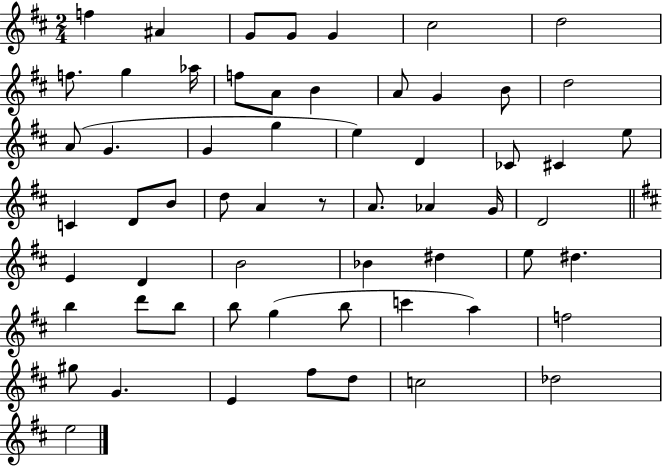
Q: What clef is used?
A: treble